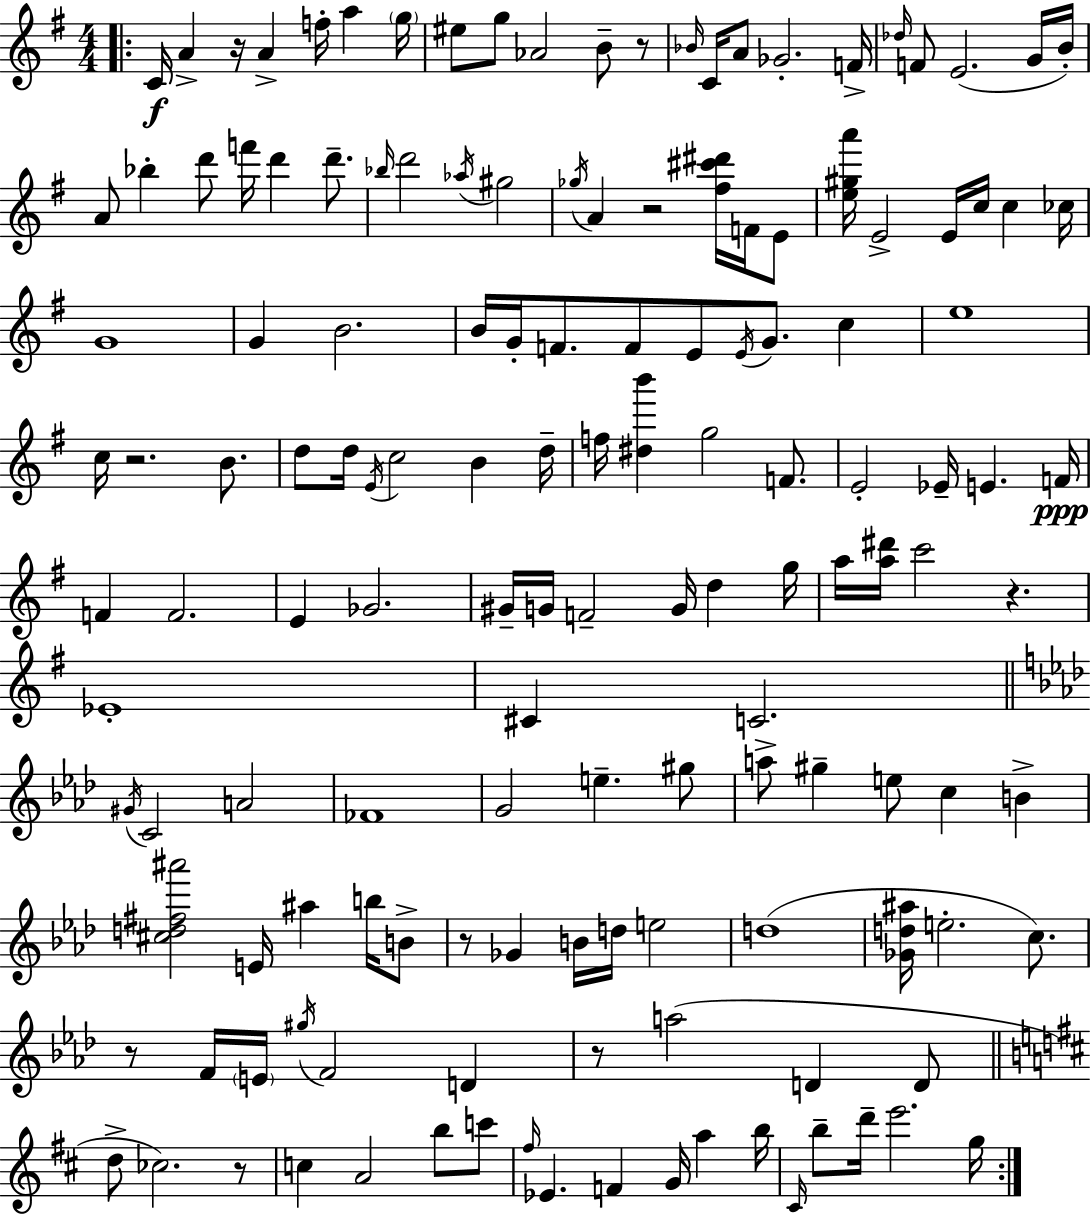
{
  \clef treble
  \numericTimeSignature
  \time 4/4
  \key g \major
  \repeat volta 2 { \bar ".|:" c'16\f a'4-> r16 a'4-> f''16-. a''4 \parenthesize g''16 | eis''8 g''8 aes'2 b'8-- r8 | \grace { bes'16 } c'16 a'8 ges'2.-. f'16-> | \grace { des''16 } f'8 e'2.( g'16 b'16-.) | \break a'8 bes''4-. d'''8 f'''16 d'''4 d'''8.-- | \grace { bes''16 } d'''2 \acciaccatura { aes''16 } gis''2 | \acciaccatura { ges''16 } a'4 r2 <fis'' cis''' dis'''>16 f'16 e'8 | <e'' gis'' a'''>16 e'2-> e'16 c''16 c''4 ces''16 | \break g'1 | g'4 b'2. | b'16 g'16-. f'8. f'8 e'8 \acciaccatura { e'16 } g'8. c''4 | e''1 | \break c''16 r2. b'8. | d''8 d''16 \acciaccatura { e'16 } c''2 b'4 d''16-- | f''16 <dis'' b'''>4 g''2 f'8. | e'2-. ees'16-- e'4. f'16\ppp | \break f'4 f'2. | e'4 ges'2. | gis'16-- g'16 f'2-- g'16 d''4 g''16 | a''16 <a'' dis'''>16 c'''2 r4. | \break ees'1-. | cis'4 c'2. | \bar "||" \break \key aes \major \acciaccatura { gis'16 } c'2 a'2 | fes'1 | g'2 e''4.-- gis''8 | a''8-> gis''4-- e''8 c''4 b'4-> | \break <cis'' d'' fis'' ais'''>2 e'16 ais''4 b''16 b'8-> | r8 ges'4 b'16 d''16 e''2 | d''1( | <ges' d'' ais''>16 e''2.-. c''8.) | \break r8 f'16 \parenthesize e'16 \acciaccatura { gis''16 } f'2 d'4 | r8 a''2( d'4 d'8 | \bar "||" \break \key d \major d''8-> ces''2.) r8 | c''4 a'2 b''8 c'''8 | \grace { fis''16 } ees'4. f'4 g'16 a''4 b''16 | \grace { cis'16 } b''8-- d'''16-- e'''2. g''16 | \break }
}